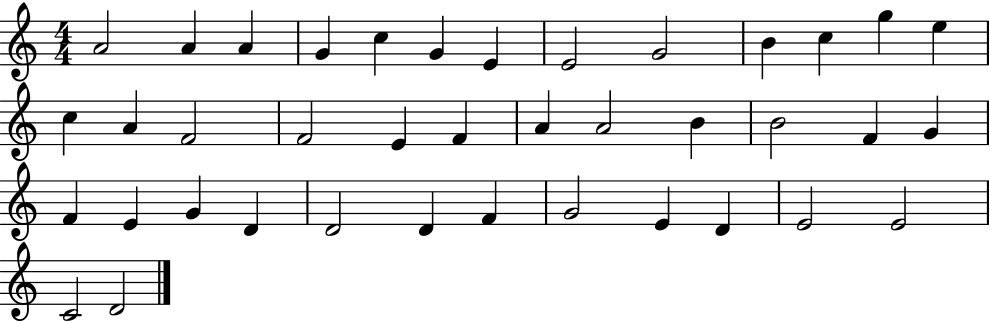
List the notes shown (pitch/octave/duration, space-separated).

A4/h A4/q A4/q G4/q C5/q G4/q E4/q E4/h G4/h B4/q C5/q G5/q E5/q C5/q A4/q F4/h F4/h E4/q F4/q A4/q A4/h B4/q B4/h F4/q G4/q F4/q E4/q G4/q D4/q D4/h D4/q F4/q G4/h E4/q D4/q E4/h E4/h C4/h D4/h